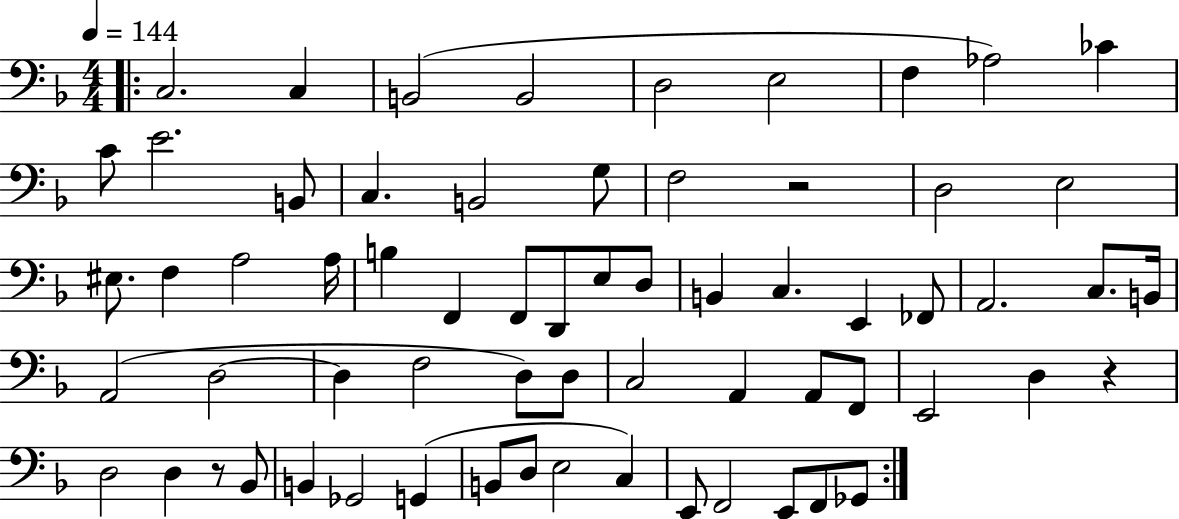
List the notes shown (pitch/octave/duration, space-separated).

C3/h. C3/q B2/h B2/h D3/h E3/h F3/q Ab3/h Cb4/q C4/e E4/h. B2/e C3/q. B2/h G3/e F3/h R/h D3/h E3/h E#3/e. F3/q A3/h A3/s B3/q F2/q F2/e D2/e E3/e D3/e B2/q C3/q. E2/q Fb2/e A2/h. C3/e. B2/s A2/h D3/h D3/q F3/h D3/e D3/e C3/h A2/q A2/e F2/e E2/h D3/q R/q D3/h D3/q R/e Bb2/e B2/q Gb2/h G2/q B2/e D3/e E3/h C3/q E2/e F2/h E2/e F2/e Gb2/e